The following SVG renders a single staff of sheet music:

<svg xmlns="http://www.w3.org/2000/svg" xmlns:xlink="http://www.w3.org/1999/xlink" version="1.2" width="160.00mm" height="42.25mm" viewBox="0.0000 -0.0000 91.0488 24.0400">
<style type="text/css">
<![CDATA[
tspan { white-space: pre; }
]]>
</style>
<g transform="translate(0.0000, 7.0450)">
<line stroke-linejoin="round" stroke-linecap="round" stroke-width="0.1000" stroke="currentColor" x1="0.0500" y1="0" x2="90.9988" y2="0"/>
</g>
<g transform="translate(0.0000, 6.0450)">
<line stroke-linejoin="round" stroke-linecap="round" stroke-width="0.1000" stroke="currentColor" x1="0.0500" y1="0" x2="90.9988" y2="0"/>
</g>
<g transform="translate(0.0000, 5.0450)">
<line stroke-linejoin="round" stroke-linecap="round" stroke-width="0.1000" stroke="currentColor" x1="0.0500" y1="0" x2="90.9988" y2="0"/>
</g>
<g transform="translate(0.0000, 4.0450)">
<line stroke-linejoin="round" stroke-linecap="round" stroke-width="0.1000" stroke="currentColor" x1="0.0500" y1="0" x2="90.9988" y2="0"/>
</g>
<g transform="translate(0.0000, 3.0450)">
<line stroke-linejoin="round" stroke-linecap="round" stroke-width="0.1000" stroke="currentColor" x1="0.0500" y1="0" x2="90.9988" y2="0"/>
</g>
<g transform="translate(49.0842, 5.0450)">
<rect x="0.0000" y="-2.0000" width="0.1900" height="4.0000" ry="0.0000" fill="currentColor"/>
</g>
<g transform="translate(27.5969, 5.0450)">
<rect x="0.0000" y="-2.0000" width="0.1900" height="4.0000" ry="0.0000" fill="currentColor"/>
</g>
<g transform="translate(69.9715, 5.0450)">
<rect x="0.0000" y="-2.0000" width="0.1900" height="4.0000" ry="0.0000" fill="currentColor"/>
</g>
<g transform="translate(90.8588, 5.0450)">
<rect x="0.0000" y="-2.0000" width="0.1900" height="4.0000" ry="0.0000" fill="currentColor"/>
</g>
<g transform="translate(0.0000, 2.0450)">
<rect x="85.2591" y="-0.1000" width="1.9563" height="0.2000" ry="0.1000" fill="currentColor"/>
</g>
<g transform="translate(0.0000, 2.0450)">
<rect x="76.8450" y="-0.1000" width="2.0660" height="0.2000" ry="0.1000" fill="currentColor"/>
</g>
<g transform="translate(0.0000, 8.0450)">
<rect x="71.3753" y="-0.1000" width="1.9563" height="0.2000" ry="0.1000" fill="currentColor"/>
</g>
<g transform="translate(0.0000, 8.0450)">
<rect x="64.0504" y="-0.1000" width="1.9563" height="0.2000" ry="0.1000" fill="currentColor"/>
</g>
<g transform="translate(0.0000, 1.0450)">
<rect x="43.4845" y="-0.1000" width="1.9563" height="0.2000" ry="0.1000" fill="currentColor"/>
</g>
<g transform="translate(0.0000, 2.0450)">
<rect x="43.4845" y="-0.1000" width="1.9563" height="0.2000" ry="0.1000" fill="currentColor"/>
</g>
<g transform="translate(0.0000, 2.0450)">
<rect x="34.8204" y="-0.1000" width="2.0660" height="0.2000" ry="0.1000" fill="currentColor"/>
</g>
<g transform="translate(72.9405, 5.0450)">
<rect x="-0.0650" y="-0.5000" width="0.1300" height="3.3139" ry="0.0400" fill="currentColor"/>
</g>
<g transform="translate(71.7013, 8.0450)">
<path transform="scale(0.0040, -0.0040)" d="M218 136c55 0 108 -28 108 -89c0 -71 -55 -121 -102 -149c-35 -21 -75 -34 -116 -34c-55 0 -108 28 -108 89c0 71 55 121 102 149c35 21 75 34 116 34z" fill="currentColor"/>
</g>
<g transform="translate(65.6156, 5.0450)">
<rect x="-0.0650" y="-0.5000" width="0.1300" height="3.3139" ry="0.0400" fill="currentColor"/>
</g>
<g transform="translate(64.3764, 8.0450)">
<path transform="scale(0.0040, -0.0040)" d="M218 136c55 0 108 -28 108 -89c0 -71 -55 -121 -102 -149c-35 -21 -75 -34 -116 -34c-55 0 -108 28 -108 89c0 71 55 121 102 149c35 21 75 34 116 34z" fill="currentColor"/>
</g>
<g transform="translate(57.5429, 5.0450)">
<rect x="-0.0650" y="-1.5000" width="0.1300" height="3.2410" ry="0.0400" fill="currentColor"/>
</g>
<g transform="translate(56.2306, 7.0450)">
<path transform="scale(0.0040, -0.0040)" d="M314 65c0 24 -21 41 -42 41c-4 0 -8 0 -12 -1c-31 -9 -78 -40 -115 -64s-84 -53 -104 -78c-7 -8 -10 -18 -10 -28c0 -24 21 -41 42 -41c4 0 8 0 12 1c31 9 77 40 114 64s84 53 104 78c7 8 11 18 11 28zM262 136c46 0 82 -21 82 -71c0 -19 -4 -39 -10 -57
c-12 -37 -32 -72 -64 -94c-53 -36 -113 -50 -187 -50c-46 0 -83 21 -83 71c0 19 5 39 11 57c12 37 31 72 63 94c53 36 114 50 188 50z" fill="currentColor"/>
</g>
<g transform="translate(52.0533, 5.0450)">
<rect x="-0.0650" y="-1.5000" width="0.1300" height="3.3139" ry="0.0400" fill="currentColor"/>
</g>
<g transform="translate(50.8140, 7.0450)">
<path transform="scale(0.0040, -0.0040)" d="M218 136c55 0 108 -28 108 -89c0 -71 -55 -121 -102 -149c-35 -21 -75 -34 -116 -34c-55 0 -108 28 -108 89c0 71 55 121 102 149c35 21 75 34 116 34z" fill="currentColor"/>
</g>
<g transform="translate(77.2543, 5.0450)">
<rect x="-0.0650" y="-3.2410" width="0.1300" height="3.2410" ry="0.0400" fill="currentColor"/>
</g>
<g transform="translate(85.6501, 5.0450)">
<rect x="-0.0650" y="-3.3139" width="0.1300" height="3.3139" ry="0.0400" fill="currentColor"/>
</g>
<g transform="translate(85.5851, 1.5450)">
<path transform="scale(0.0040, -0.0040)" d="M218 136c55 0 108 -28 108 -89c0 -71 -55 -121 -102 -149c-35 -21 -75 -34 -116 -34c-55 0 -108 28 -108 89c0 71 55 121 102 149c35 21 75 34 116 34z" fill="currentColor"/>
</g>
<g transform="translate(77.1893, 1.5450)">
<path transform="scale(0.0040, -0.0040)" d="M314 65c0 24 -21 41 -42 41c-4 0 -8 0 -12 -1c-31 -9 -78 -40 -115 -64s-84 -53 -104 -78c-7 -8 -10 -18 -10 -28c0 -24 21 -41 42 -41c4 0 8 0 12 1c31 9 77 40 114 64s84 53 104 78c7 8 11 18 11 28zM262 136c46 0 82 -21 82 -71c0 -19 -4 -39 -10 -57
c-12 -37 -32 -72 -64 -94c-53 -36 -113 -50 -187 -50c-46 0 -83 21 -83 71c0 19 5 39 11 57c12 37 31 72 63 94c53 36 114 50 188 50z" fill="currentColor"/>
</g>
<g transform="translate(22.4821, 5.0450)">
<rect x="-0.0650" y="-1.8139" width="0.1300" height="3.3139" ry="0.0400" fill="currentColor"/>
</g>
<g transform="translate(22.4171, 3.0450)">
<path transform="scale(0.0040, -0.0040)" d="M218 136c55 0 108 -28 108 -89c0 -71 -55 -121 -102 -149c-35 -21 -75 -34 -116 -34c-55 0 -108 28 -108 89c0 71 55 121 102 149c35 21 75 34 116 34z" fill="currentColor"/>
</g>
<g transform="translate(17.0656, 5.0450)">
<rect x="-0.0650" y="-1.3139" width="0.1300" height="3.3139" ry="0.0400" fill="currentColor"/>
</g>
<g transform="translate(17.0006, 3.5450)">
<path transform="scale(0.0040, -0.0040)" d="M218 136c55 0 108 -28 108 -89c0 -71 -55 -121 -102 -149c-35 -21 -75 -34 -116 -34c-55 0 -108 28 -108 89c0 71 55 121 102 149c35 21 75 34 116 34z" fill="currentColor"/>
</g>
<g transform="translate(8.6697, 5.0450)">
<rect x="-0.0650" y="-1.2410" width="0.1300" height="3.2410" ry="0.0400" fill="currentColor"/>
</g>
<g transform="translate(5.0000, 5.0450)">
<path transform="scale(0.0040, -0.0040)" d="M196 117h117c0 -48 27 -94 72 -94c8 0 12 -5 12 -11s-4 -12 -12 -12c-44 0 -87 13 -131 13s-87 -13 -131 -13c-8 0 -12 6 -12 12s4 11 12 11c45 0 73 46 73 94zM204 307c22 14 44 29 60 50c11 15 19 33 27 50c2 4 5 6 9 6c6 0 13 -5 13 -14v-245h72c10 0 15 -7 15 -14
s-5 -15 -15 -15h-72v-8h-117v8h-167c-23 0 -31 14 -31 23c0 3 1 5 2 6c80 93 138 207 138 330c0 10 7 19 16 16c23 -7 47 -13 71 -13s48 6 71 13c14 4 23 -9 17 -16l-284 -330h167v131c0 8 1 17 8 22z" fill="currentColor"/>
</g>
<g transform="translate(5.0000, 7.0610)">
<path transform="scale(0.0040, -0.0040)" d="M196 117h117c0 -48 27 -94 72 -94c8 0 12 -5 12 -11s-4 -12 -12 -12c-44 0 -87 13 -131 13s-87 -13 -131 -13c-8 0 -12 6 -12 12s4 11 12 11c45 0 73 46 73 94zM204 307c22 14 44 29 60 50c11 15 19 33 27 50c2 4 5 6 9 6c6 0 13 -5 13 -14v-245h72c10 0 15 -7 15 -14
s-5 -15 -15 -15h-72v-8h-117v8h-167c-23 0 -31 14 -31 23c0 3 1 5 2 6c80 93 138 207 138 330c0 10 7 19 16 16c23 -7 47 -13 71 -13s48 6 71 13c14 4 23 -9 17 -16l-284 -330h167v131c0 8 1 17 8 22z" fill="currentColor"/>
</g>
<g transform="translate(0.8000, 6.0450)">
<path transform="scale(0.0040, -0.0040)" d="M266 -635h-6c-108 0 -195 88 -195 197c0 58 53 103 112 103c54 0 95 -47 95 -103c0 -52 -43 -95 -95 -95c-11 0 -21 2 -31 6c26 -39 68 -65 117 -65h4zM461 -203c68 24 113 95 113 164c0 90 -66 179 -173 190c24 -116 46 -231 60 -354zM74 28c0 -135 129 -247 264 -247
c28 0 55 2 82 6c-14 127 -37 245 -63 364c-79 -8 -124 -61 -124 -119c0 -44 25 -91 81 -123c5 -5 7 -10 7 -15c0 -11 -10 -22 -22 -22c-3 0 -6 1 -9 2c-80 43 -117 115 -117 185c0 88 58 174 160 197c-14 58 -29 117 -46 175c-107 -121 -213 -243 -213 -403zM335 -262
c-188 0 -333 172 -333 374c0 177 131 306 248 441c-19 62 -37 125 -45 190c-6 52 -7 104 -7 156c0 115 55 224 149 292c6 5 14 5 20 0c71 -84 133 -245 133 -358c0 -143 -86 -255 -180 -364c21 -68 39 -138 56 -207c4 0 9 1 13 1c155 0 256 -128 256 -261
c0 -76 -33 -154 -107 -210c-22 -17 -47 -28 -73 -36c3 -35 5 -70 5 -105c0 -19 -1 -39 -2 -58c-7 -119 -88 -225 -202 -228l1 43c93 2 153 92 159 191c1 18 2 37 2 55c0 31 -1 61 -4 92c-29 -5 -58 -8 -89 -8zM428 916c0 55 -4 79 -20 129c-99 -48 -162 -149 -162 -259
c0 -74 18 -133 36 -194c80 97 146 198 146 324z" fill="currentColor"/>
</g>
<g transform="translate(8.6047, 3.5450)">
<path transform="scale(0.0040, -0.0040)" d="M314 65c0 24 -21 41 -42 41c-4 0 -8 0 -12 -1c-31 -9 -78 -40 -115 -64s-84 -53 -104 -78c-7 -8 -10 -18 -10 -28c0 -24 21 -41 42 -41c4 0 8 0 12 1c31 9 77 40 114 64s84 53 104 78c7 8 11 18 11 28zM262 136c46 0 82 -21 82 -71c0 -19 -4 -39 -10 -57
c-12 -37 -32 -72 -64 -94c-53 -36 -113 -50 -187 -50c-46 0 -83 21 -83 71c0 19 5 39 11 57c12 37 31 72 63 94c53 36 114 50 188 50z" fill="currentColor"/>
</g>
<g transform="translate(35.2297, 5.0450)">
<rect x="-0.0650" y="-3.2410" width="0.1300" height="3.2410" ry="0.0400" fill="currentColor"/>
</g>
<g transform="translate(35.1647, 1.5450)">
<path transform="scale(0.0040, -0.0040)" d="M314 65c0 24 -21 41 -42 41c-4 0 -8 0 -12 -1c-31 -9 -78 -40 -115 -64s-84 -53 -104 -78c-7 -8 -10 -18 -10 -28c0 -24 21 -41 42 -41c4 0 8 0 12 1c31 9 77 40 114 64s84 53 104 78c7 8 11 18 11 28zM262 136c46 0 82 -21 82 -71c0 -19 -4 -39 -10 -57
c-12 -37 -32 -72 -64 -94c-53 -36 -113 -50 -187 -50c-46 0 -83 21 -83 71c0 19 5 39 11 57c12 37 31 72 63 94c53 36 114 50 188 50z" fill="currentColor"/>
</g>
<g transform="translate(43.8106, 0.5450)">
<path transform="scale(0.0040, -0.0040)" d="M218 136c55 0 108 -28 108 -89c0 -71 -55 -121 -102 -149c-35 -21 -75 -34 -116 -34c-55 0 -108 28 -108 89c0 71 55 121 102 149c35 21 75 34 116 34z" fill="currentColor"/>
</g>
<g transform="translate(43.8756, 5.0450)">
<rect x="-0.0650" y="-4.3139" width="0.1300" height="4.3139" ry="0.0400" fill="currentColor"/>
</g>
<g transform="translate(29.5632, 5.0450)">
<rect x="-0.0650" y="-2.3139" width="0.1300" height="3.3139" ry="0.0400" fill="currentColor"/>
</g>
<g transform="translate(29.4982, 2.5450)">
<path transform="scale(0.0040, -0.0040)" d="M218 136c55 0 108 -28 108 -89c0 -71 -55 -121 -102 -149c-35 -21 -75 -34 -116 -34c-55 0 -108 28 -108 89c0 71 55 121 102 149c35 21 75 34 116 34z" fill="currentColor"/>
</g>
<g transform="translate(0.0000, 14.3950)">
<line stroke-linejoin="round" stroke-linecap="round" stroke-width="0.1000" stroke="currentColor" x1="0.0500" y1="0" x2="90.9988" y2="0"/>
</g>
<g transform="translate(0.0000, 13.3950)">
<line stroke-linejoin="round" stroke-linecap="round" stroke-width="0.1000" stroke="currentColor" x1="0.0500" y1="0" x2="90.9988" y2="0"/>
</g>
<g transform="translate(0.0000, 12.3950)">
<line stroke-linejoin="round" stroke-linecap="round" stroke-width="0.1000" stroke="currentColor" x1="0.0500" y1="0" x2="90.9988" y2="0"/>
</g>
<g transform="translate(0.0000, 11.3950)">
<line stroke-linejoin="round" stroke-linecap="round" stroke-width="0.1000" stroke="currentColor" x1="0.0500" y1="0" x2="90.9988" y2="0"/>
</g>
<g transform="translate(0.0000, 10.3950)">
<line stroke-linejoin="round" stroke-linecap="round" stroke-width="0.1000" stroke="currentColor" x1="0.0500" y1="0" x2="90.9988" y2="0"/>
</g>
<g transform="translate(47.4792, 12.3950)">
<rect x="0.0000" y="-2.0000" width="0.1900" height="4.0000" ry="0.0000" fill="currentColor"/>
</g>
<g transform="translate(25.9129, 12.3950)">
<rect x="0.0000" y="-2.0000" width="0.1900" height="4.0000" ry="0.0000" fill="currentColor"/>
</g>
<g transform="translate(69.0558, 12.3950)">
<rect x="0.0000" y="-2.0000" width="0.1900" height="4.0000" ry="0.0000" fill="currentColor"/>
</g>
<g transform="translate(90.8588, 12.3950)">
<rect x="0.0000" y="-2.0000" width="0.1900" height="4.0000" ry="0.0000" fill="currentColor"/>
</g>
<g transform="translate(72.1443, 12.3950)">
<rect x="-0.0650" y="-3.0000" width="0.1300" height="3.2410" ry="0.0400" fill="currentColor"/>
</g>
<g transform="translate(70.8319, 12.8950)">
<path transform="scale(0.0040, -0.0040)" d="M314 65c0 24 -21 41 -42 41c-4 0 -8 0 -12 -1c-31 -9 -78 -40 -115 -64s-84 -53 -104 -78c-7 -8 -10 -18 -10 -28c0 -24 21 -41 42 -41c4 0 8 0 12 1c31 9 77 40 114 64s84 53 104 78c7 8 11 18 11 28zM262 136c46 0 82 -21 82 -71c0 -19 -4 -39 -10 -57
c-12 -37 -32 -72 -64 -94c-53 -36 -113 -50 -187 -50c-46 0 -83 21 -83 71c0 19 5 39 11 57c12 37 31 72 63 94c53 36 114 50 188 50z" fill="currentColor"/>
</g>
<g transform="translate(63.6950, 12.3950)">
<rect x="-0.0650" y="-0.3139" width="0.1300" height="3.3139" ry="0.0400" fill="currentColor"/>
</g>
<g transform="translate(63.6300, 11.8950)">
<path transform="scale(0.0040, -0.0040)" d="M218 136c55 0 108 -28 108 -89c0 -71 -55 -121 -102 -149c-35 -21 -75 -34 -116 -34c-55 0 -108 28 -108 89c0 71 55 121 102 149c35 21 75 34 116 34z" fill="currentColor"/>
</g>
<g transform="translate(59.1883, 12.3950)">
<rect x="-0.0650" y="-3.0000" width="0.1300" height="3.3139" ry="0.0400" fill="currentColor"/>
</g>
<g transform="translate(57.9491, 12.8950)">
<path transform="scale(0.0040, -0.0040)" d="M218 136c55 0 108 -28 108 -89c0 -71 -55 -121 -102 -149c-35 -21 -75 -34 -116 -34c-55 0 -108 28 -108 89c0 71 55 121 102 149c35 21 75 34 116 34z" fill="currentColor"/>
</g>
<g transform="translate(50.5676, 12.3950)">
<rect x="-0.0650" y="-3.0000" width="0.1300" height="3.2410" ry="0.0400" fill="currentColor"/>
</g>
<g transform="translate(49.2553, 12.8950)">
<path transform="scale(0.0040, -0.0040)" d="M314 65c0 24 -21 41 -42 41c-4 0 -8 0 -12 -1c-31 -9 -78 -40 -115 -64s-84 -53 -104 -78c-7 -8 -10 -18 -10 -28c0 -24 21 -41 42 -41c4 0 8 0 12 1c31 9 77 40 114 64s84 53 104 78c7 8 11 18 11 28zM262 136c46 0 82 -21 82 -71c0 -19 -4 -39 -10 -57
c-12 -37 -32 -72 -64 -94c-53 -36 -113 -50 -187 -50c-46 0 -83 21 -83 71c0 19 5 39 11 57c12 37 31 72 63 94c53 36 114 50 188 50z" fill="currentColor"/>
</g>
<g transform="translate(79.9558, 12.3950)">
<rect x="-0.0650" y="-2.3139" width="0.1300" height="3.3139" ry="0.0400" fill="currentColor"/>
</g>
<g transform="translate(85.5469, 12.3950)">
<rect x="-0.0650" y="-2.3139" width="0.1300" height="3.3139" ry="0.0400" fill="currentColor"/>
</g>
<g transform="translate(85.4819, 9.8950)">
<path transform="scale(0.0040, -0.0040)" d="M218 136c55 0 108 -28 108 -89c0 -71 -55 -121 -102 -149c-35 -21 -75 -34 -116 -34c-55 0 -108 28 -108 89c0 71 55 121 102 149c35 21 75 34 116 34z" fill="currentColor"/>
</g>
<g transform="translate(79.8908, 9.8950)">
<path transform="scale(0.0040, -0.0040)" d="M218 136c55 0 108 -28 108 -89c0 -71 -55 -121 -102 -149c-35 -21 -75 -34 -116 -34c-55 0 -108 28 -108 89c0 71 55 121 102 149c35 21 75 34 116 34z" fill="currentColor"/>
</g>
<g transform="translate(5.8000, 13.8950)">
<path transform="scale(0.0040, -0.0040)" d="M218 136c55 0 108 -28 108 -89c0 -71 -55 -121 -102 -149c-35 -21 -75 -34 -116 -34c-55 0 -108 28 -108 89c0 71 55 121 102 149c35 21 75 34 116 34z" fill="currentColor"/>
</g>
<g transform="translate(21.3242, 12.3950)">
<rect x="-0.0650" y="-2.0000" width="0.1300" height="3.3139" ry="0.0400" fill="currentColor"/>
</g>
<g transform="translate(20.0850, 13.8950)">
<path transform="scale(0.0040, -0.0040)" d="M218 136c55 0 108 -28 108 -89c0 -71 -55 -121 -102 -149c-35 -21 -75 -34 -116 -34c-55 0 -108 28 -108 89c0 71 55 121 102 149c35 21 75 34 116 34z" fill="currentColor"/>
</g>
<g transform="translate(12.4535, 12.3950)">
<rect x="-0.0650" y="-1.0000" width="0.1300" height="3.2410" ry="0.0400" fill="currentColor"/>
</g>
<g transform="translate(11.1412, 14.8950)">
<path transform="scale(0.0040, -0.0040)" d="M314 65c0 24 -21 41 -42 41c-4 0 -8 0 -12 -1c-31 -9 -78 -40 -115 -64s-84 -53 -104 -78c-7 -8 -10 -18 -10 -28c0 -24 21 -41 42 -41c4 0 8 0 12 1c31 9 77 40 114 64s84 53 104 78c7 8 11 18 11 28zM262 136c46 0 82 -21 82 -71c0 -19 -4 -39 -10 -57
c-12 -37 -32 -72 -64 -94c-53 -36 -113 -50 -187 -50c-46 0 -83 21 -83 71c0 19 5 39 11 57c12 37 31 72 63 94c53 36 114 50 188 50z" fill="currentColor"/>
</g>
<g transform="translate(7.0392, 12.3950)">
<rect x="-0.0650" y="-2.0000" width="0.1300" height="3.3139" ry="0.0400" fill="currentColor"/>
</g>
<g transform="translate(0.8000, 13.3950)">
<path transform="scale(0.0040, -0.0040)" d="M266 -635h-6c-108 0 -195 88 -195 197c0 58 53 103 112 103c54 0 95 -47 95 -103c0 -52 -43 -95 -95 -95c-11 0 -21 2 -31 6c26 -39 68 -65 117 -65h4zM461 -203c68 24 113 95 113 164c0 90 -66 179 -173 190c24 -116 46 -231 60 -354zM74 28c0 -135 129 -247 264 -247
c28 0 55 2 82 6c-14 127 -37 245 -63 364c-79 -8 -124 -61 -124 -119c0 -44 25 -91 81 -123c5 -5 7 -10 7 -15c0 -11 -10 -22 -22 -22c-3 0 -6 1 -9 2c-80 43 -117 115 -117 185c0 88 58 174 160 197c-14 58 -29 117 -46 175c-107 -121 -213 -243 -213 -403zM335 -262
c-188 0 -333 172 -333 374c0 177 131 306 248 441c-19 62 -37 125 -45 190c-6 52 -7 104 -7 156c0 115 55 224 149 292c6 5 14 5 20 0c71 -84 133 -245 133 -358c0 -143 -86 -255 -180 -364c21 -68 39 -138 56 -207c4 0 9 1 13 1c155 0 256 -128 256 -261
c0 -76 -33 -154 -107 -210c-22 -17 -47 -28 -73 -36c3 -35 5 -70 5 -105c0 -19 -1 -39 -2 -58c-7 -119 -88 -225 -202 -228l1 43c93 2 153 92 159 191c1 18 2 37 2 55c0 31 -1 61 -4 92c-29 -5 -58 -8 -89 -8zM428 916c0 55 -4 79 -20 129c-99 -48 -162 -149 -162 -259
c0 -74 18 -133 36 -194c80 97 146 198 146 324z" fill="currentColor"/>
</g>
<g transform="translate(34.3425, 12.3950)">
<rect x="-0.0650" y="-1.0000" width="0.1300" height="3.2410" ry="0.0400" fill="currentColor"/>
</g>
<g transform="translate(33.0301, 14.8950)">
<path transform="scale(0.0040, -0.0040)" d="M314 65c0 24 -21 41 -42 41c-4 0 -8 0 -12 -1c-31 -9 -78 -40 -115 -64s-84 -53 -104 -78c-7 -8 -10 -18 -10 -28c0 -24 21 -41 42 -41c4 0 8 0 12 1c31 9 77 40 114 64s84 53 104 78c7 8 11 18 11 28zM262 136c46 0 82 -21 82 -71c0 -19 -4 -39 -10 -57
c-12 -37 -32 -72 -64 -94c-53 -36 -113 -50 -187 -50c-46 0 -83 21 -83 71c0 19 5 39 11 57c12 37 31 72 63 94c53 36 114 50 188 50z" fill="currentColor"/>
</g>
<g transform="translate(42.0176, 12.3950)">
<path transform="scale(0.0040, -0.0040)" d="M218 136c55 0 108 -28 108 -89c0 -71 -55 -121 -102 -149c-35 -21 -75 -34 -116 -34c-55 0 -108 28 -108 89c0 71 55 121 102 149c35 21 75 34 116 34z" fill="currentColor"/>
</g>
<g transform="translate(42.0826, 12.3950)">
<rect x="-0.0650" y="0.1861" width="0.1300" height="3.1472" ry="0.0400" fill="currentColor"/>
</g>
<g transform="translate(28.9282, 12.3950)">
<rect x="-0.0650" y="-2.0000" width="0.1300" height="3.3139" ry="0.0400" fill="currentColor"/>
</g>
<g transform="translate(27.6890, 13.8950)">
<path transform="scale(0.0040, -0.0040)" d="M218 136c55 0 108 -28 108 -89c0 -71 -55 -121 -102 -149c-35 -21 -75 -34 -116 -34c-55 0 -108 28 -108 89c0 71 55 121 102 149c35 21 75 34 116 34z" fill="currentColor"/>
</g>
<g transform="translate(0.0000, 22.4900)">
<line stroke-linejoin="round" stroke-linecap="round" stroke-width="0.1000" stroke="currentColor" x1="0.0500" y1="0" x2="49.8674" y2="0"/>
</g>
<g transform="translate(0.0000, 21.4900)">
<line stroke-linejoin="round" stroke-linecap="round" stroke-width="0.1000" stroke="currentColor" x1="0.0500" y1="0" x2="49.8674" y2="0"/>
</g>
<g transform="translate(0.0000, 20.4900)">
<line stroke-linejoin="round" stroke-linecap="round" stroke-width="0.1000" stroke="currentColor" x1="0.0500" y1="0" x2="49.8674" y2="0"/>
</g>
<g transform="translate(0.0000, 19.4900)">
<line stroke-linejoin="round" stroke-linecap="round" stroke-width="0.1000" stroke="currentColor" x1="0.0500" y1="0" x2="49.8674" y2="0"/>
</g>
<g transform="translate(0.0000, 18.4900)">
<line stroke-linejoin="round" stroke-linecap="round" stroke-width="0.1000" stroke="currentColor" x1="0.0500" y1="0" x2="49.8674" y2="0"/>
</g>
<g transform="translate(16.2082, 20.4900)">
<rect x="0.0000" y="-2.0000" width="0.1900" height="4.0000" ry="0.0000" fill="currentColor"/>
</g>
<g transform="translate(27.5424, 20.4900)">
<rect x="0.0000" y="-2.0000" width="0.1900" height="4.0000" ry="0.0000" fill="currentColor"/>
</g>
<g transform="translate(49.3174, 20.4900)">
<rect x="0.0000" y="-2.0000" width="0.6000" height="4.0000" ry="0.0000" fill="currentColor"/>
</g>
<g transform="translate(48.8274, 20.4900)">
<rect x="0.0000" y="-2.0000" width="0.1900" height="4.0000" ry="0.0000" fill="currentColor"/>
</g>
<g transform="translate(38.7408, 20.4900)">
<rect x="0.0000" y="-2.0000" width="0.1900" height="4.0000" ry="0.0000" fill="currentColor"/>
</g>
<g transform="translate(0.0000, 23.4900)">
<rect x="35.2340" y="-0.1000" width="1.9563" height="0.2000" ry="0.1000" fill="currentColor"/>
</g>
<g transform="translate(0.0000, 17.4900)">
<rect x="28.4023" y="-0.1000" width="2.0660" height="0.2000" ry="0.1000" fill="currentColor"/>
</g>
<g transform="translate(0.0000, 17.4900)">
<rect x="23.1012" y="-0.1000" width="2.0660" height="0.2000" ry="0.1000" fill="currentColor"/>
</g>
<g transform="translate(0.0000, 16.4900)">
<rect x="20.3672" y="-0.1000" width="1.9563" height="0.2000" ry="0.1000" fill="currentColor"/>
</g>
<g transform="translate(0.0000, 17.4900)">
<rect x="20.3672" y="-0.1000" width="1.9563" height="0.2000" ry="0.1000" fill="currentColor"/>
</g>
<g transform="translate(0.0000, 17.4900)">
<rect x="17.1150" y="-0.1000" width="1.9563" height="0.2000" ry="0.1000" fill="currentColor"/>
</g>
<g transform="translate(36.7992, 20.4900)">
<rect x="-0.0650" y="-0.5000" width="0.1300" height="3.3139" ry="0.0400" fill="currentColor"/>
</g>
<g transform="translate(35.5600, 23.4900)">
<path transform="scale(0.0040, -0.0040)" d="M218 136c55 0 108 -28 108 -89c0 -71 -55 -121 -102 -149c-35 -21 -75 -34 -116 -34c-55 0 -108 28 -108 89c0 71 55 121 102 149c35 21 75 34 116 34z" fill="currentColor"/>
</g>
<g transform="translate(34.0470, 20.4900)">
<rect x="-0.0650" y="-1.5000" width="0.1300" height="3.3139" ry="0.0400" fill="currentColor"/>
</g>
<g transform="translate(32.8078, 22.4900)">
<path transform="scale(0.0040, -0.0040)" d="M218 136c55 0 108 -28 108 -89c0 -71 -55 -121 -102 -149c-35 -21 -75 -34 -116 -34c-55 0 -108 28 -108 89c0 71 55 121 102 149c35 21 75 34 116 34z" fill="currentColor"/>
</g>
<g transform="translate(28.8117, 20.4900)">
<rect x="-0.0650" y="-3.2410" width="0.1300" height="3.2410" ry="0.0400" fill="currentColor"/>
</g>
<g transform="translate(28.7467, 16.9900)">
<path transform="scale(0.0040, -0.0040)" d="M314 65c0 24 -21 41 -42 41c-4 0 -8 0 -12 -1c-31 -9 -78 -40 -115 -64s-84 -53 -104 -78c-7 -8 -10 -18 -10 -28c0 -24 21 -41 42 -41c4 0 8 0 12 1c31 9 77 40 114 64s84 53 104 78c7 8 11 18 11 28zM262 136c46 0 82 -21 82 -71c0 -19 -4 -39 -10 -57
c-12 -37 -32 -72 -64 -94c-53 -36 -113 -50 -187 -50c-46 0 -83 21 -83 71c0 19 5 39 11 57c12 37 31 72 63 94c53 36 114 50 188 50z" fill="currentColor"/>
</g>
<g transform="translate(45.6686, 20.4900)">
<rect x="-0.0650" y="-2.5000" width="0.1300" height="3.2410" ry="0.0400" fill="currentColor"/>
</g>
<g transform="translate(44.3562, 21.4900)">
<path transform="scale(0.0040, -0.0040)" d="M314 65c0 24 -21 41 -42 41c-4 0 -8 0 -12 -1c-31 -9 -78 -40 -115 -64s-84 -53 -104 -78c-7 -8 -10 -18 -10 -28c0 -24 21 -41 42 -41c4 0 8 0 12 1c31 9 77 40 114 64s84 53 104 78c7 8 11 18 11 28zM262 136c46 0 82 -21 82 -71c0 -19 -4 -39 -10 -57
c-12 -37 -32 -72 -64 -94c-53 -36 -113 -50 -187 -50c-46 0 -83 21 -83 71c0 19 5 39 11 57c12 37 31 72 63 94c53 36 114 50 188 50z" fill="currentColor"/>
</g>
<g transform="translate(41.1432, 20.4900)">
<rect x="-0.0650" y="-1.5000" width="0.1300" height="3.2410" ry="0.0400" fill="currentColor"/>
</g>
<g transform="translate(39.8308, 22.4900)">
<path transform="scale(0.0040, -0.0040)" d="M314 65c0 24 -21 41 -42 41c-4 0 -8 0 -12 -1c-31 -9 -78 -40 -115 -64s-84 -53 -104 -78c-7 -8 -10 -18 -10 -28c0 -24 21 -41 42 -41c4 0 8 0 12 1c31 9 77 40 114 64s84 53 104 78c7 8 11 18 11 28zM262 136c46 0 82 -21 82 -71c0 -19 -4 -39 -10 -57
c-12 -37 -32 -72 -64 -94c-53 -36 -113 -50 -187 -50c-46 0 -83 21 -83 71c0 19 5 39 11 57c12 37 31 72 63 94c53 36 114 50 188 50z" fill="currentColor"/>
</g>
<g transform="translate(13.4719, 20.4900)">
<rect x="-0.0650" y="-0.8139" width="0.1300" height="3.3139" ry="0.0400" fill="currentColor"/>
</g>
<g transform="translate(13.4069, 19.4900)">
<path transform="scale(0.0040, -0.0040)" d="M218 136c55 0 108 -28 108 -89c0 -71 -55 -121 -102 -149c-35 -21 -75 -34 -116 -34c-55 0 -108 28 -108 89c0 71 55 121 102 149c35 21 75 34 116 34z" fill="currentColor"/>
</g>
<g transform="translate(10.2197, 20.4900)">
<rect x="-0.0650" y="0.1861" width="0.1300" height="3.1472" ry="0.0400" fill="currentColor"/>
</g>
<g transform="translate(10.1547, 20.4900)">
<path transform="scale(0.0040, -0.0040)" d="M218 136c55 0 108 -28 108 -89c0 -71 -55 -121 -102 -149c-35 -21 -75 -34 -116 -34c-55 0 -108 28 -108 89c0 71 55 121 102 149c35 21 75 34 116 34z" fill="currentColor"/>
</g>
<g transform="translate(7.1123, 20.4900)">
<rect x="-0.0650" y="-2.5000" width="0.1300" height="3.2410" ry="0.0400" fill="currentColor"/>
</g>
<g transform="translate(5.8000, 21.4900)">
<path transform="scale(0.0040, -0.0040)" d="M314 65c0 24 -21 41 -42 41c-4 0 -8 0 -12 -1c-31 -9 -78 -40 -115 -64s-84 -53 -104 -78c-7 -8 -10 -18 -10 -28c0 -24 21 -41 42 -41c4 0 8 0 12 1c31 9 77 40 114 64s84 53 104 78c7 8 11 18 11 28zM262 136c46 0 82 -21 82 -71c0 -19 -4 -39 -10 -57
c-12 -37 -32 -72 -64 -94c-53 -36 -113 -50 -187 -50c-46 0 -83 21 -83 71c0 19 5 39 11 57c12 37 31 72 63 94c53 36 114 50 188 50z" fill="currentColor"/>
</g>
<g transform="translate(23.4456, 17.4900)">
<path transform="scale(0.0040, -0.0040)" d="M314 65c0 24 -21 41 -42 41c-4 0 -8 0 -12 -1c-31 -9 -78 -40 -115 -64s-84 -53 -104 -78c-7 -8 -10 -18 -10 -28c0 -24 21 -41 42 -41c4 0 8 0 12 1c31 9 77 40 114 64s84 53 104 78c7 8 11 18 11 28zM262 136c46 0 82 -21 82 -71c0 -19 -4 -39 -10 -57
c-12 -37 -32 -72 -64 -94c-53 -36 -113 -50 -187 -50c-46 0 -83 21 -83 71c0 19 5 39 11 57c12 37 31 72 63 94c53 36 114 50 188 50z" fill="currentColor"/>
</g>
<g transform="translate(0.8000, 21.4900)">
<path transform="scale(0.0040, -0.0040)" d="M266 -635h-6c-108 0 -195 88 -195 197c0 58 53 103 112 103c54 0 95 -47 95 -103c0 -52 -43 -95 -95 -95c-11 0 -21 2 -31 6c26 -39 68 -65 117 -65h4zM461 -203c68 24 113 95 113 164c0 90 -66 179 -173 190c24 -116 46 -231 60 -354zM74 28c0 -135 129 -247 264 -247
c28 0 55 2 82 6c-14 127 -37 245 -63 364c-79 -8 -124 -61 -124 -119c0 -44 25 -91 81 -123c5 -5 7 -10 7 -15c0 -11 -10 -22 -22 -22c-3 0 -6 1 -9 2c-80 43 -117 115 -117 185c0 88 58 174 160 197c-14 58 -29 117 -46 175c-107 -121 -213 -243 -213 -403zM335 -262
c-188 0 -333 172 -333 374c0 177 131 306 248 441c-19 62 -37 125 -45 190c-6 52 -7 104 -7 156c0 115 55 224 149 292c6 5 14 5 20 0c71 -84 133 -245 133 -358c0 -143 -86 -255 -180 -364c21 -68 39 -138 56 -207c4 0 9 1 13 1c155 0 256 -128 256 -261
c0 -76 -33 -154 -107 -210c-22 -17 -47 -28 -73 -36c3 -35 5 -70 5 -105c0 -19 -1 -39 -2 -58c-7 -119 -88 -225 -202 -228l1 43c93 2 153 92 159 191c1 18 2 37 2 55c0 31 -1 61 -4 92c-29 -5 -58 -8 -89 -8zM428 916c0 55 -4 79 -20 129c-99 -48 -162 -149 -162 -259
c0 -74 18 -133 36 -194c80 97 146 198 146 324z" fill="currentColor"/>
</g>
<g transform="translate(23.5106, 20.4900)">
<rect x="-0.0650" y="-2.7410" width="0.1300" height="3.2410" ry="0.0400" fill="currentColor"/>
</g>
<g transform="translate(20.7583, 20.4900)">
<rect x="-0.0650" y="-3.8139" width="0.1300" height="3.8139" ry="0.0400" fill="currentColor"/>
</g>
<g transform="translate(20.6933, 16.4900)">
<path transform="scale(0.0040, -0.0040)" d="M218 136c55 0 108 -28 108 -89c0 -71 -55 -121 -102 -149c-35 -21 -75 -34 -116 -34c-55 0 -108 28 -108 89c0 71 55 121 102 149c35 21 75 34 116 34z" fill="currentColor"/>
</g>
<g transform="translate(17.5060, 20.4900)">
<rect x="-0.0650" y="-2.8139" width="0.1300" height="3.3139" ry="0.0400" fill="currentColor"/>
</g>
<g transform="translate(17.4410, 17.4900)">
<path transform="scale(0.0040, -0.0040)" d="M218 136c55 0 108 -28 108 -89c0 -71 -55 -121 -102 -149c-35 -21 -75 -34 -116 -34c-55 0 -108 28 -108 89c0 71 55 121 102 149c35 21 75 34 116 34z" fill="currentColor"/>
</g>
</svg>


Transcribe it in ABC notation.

X:1
T:
M:4/4
L:1/8
K:C
e4 e2 f2 | g2 b4 d'2 | E2 E4 C2 | C2 b4 b2 |
F2 D4 F2 | F2 D4 B2 | A4 A2 c2 | A4 g2 g2 |
G4 B2 d2 | a2 c'2 a4 | b4 E2 C2 | E4 G4 |]